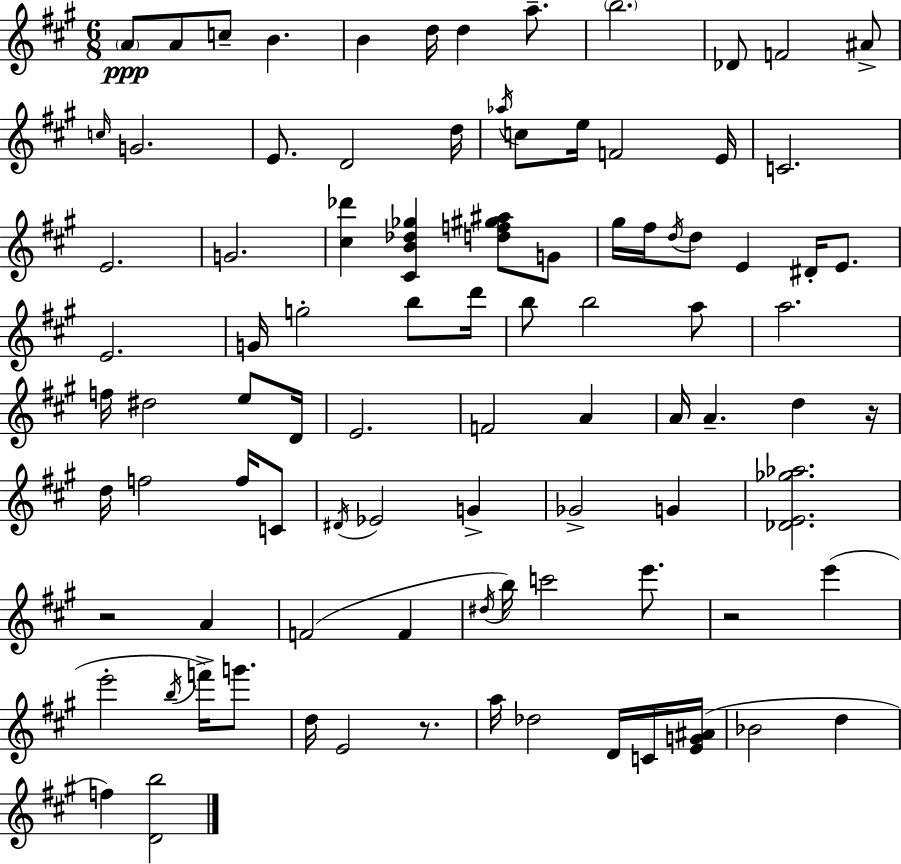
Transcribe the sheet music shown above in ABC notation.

X:1
T:
M:6/8
L:1/8
K:A
!ppp!A A !tenuto!=c B3 | B2 d/2 d2 !tenuto!a3/2 | b6 | _D =F4 !accent!^A |
{=c/2} =G6 | E3/2 D4 d/2 | {/_a/2} =c e/2 =F4 E/2 | =C6 |
E6 | =G6 | [c_d']2 [CB_d_g]2 [=d=f^g^a] =G | g/2 f/2 {/d/2} d E2 .^D/2 E3/2 |
E6 | =G/2 .=g4 b d'/2 | b b4 a | a6 |
=f/2 ^d4 e =D/2 | E6 | =F4 A2 | A/2 !tenuto!A3 d2 z/2 |
d/2 =f4 =f/2 =C | {/^D/2} _E4 !accent!=G2 | !accent!_G4 =G2 | [_DE_g_a]6 |
z4 A2 | (=F4 =F2 | {/^d/2} b/2) =c'4 e'3/2 | z4 (e'2 |
.e'4 {/b/2} !accent!=f'/2) =g'3/2 | d/2 E4 z3/2 | a/2 _d4 =D/2 =C/2 ([E=G^A]/2 | _B4 d2 |
=f2) [Db]4 |]